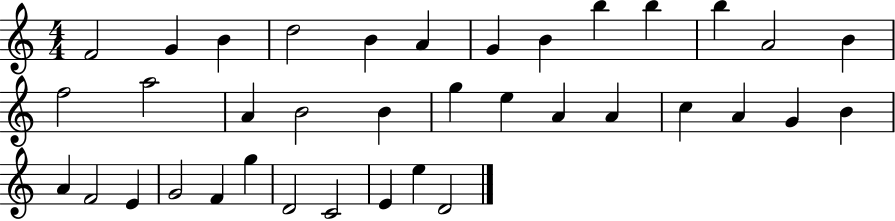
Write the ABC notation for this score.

X:1
T:
M:4/4
L:1/8
K:C
F4 G2 B2 | d4 B2 A2 | G2 B2 b2 b2 | b2 A4 B2 |
f4 a4 | A2 B4 B2 | g2 e2 A2 A2 | c2 A2 G2 B2 |
A2 F4 E2 | G4 F2 g2 | D4 C4 | E2 e2 D4 |]